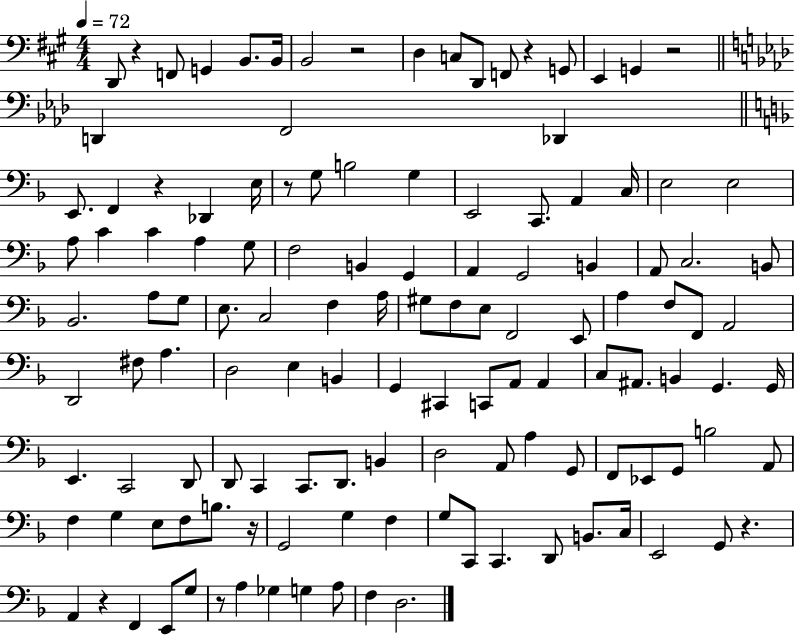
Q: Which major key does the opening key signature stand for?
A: A major